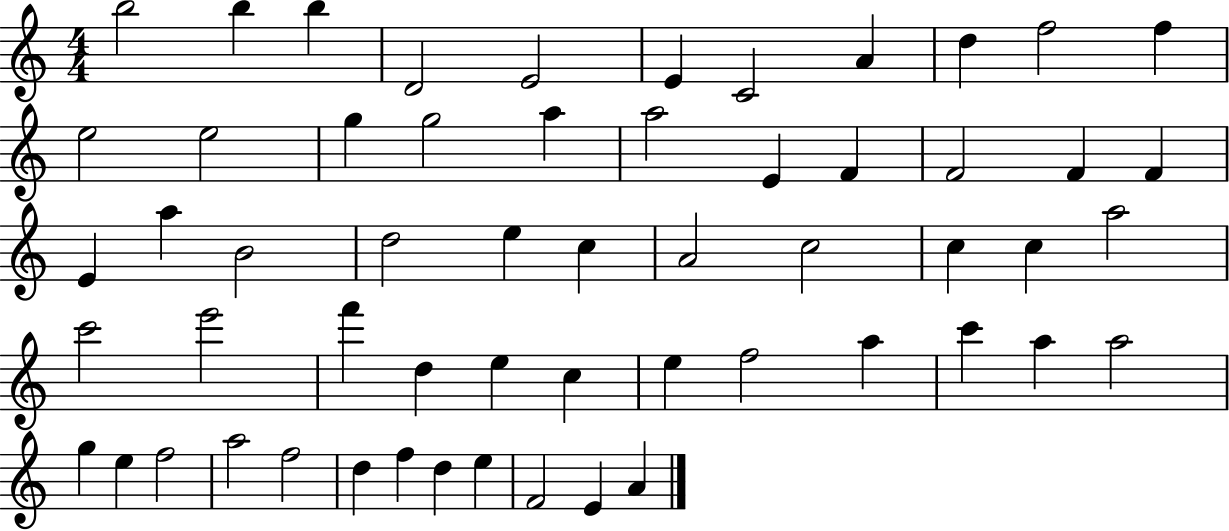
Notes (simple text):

B5/h B5/q B5/q D4/h E4/h E4/q C4/h A4/q D5/q F5/h F5/q E5/h E5/h G5/q G5/h A5/q A5/h E4/q F4/q F4/h F4/q F4/q E4/q A5/q B4/h D5/h E5/q C5/q A4/h C5/h C5/q C5/q A5/h C6/h E6/h F6/q D5/q E5/q C5/q E5/q F5/h A5/q C6/q A5/q A5/h G5/q E5/q F5/h A5/h F5/h D5/q F5/q D5/q E5/q F4/h E4/q A4/q